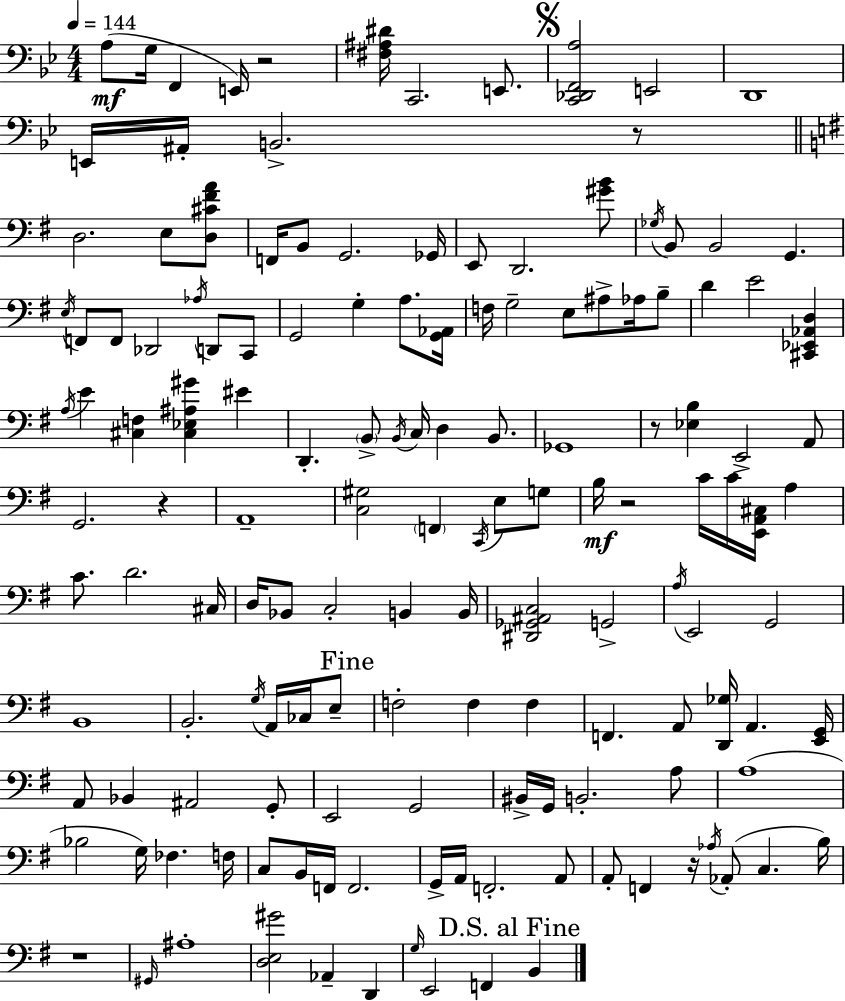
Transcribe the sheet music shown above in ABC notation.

X:1
T:
M:4/4
L:1/8
Q:1/4=144
K:Gm clef=bass
(!mf!A, G,/2 F,,2 =E,,/2) z4 | [^F,^A,^D]/2 C,,6 =E,,3/2 !segno!| [C,,_D,,F,,A,]4 =E,,4 | D,,8 |
=E,,/2 .^A,,/2 !accent!=B,,6 z ||
K:G clef=bass
D,6 E, [D,^CFA] | =F,,/2 B,, G,,6 _G,,/2 | E,, D,,6 [^GB] | {/_G,/2} B,, B,,4 =G,,3 |
{/E,/2} =F,, =F,, _D,,4 {/_A,/2} =D,, C,, | G,,4 .G,2 A,3/2 [G,,_A,,]/2 | =F,/2 !tenuto!G,4 E, !accent!^A, _A,/2 !tenuto!B, | D2 E4 [^C,,_E,,_A,,D,]2 |
{/A,/2} E2 [^C,=F,]2 [^C,_E,^A,^G]2 ^E2 | .D,,3 !accent!B,, {/B,,/2} C,/2 D,2 B,,3/2 | _G,,8 | z [_E,B,]2 !accent!=E,,4 A,, |
G,,6 z2 | !tenuto!A,,8 | [C,^G,]4 =F,,2 {/C,,/2} E, =G, | !mf!B,/2 z4 C/2 C/2 [E,,A,,^C,]/2 A,2 |
C3/2 D6 ^C,/2 | D,/2 _B,, .C,4 =B,,2 =B,,/2 | [^D,,_G,,^A,,C,]4 !accent!=G,,4 | {/A,/2} E,,4 G,,4 |
B,,8 | .B,,6 {/G,/2} A,,/2 _C,/2 !tenuto!E, "^Fine"| .=F,4 =F,2 =F,2 | =F,,3 A,, [D,,_G,]/2 A,,3 [E,,=G,,]/2 |
A,, _B,,2 ^A,,4 .G,, | E,,4 G,,4 | !accent!^B,,/2 G,,/2 .=B,,6 A, | (A,8 |
_B,4 G,/2) _F,3 =F,/2 | C, B,,/2 =F,,/2 =F,,6 | !accent!G,,/2 A,,/2 .=F,,6 A,, | .A,, =F,,2 z/2 {/_A,/2} (._A,, C,3 B,/2) |
z8 | {^G,,/2} .^A,8 | [D,E,^G]4 !tenuto!_A,,2 D,,2 | {G,/2} E,,4 =F,,2 B,,2 "^D.S. al Fine"|]